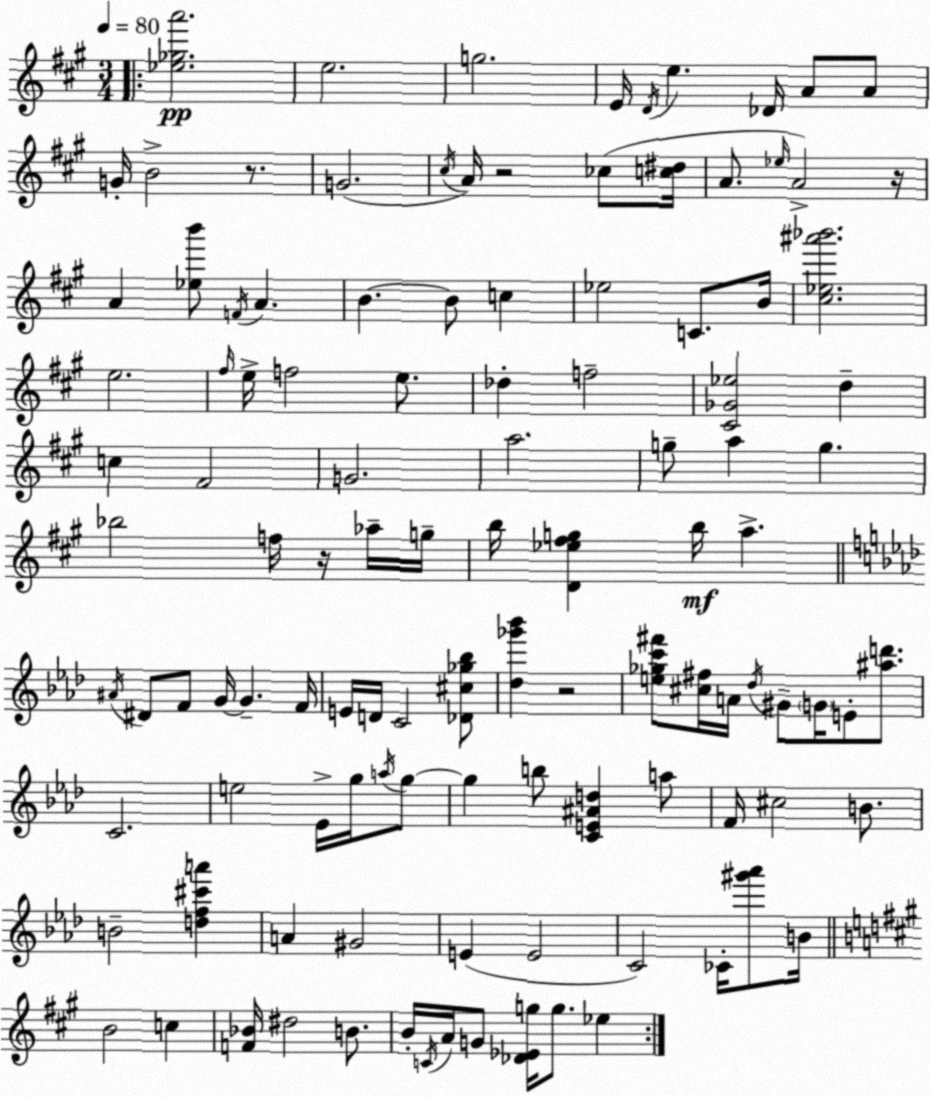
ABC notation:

X:1
T:
M:3/4
L:1/8
Q:1/4=80
K:A
|: !pp![_e_ga']6 | e6 | =g6 | E/2 {/D/2} e3 _D/2 A A |
.=G/2 !accent!B4 z3/2 | (=G6 | {/c/2} A/2) z4 (_c [=c^d]/2 | A3/2 {_e/2} !accent!A4) z/2 |
A2 [_eb'] {/=F/2} A3 | B3- B =c2 | _e4 =C3/2 B/2 | [c_e^a'_b']6 |
e6 | {f/2} !accent!e/2 =f4 e3/2 | ._d2 !tenuto!=f4 | [C_G_e]4 !tenuto!d2 |
=c2 F4 | =G6 | a6 | !tenuto!=g a2 =g3 |
_b4 =f/2 z/2 !tenuto!_a/2 !tenuto!=g/2 | b/2 [D_ef=g]2 !mf!b/2 !accent!a3 ||
K:Ab
{/^A/2} ^D F G/2- !tenuto!G3 F/2 | =E/2 =D/2 C4 [_D^c_gb] | [d_g'b']2 z4 | [=e_gc'^f'] [^c^f]/2 =A/2 {/d/2} !tenuto!^G =G/2 .=E [^a=d']3/2 |
C6 | =e4 !accent!_E/2 g/2 {/=a/2} g- | g2 =b [C=E^A=d]2 =a | F/2 ^c4 =B3/2 |
!tenuto!=B4 [=df^c'=a']2 | =A2 ^G4 | (=E2 =E4 | C4) ._C/2 [^g'a'] =B/2 ||
K:A
B4 =c2 | [=F_B]/2 ^d4 =B3/2 | .B/2 {/=C/2} A/2 =G [_D_E=g]/2 =g3/2 _e2 :|